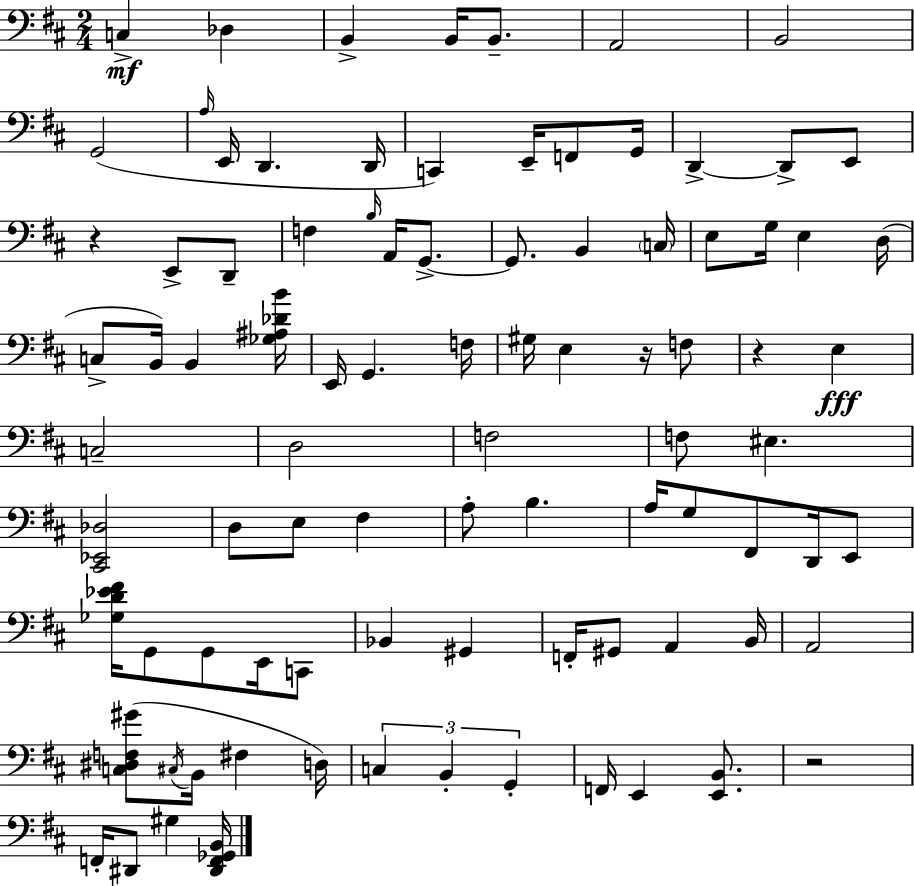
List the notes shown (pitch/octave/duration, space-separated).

C3/q Db3/q B2/q B2/s B2/e. A2/h B2/h G2/h {A3/s} E2/s D2/q. D2/s C2/q E2/s F2/e G2/s D2/q D2/e E2/e R/q E2/e D2/e F3/q {B3/s} A2/s G2/e. G2/e. B2/q C3/s E3/e G3/s E3/q D3/s C3/e B2/s B2/q [Gb3,A#3,Db4,B4]/s E2/s G2/q. F3/s G#3/s E3/q R/s F3/e R/q E3/q C3/h D3/h F3/h F3/e E#3/q. [C#2,Eb2,Db3]/h D3/e E3/e F#3/q A3/e B3/q. A3/s G3/e F#2/e D2/s E2/e [Gb3,D4,Eb4,F#4]/s G2/e G2/e E2/s C2/e Bb2/q G#2/q F2/s G#2/e A2/q B2/s A2/h [C3,D#3,F3,G#4]/e {C#3/s} B2/s F#3/q D3/s 3(C3/q B2/q G2/q) F2/s E2/q [E2,B2]/e. R/h F2/s D#2/e G#3/q [D#2,F2,Gb2,B2]/s